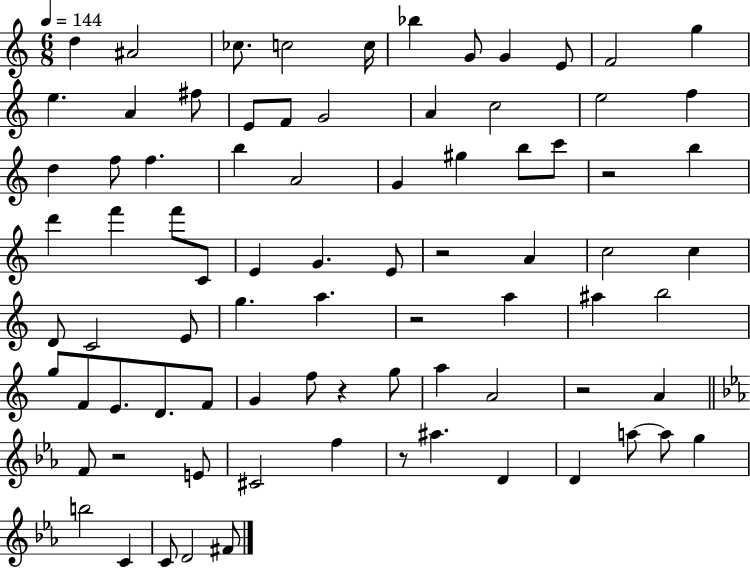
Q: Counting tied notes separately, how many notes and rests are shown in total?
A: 82